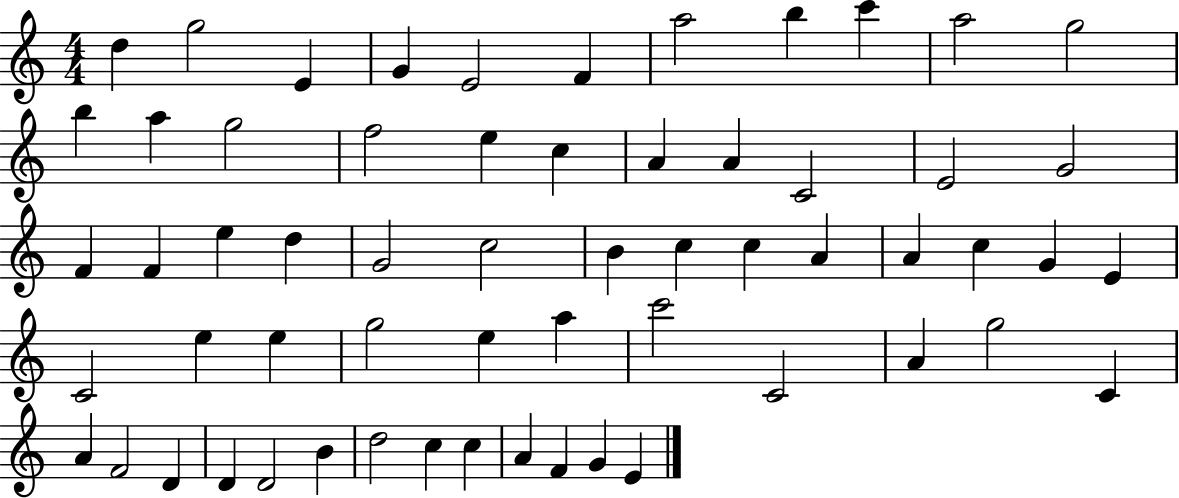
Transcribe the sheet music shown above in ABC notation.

X:1
T:
M:4/4
L:1/8
K:C
d2 g4 E2 | G2 E4 F2 | a4 b2 c'2 | a4 g4 |
b2 a2 g4 | f4 e2 c2 | A2 A2 C4 | E4 G4 |
F2 F2 e2 d2 | G4 c4 | B2 c2 c2 A2 | A2 c2 G2 E2 |
C4 e2 e2 | g4 e2 a2 | c'4 C4 | A2 g4 C2 |
A2 F4 D2 | D2 D4 B2 | d4 c2 c2 | A2 F2 G2 E2 |]